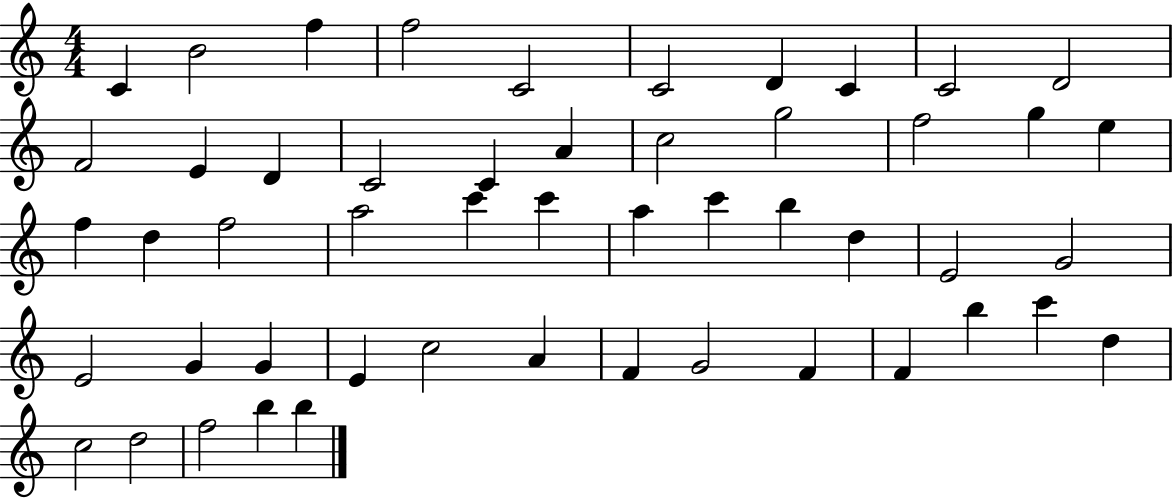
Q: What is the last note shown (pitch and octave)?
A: B5